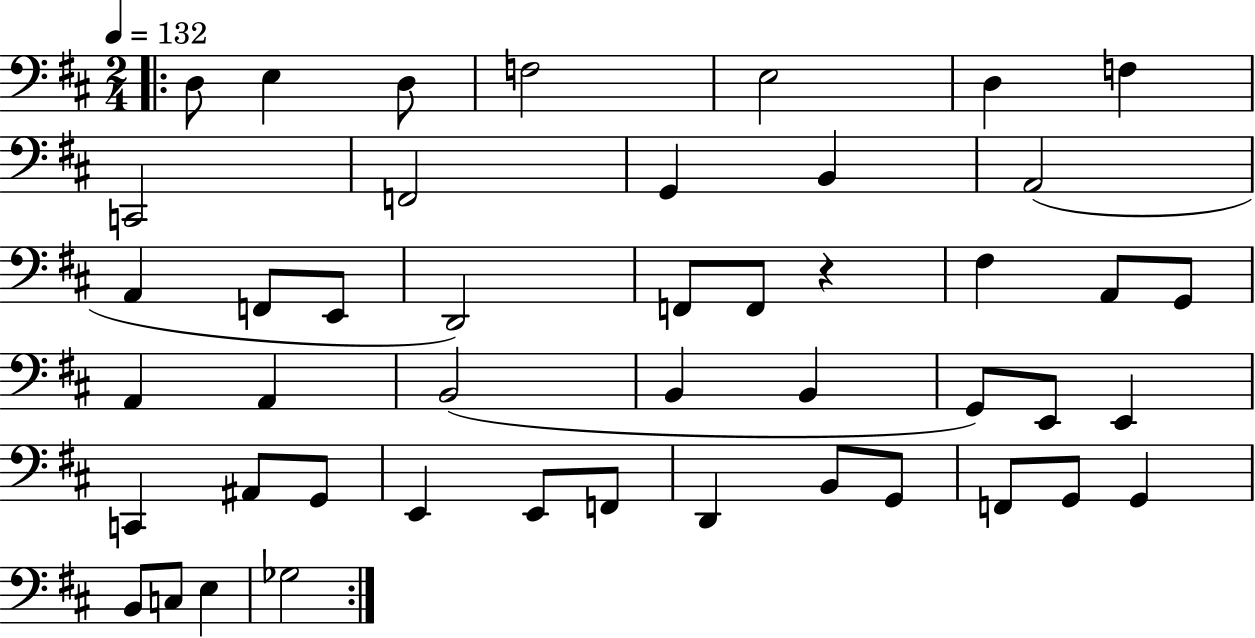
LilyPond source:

{
  \clef bass
  \numericTimeSignature
  \time 2/4
  \key d \major
  \tempo 4 = 132
  \repeat volta 2 { \bar ".|:" d8 e4 d8 | f2 | e2 | d4 f4 | \break c,2 | f,2 | g,4 b,4 | a,2( | \break a,4 f,8 e,8 | d,2) | f,8 f,8 r4 | fis4 a,8 g,8 | \break a,4 a,4 | b,2( | b,4 b,4 | g,8) e,8 e,4 | \break c,4 ais,8 g,8 | e,4 e,8 f,8 | d,4 b,8 g,8 | f,8 g,8 g,4 | \break b,8 c8 e4 | ges2 | }
}